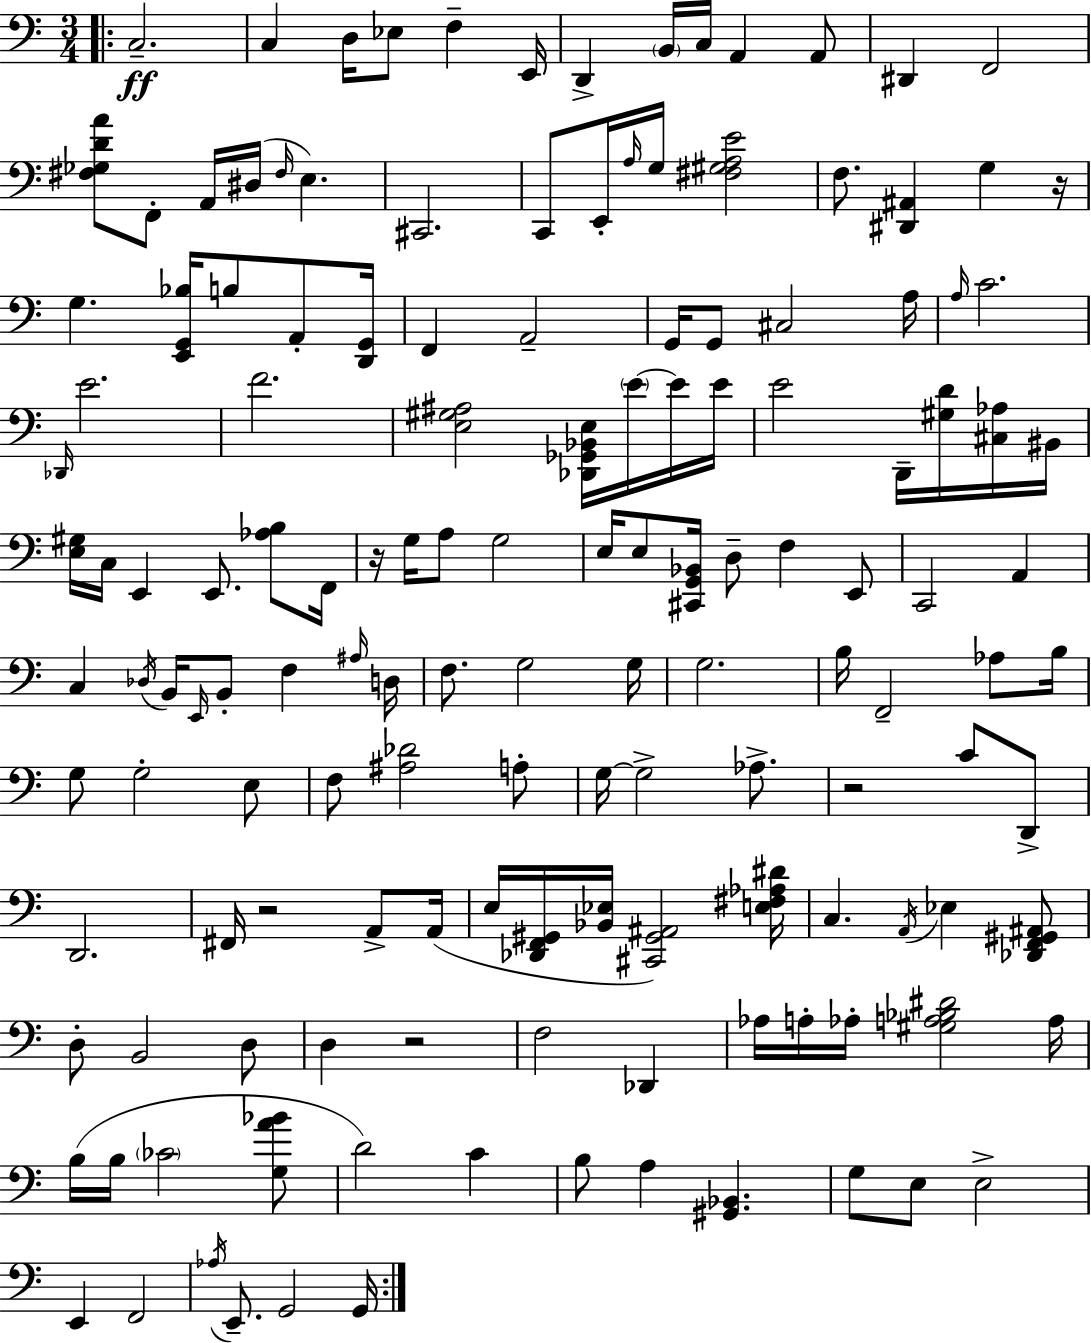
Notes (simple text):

C3/h. C3/q D3/s Eb3/e F3/q E2/s D2/q B2/s C3/s A2/q A2/e D#2/q F2/h [F#3,Gb3,D4,A4]/e F2/e A2/s D#3/s {F#3/s} E3/q. C#2/h. C2/e E2/s {A3/s} G3/s [F#3,G#3,A3,E4]/h F3/e. [D#2,A#2]/q G3/q R/s G3/q. [E2,G2,Bb3]/s B3/e A2/e [D2,G2]/s F2/q A2/h G2/s G2/e C#3/h A3/s {A3/s} C4/h. {Db2/s} E4/h. F4/h. [E3,G#3,A#3]/h [Db2,Gb2,Bb2,E3]/s E4/s E4/s E4/s E4/h D2/s [G#3,D4]/s [C#3,Ab3]/s B#2/s [E3,G#3]/s C3/s E2/q E2/e. [Ab3,B3]/e F2/s R/s G3/s A3/e G3/h E3/s E3/e [C#2,G2,Bb2]/s D3/e F3/q E2/e C2/h A2/q C3/q {Db3/s} B2/s {E2/s} B2/e F3/q {A#3/s} D3/s F3/e. G3/h G3/s G3/h. B3/s F2/h Ab3/e B3/s G3/e G3/h E3/e F3/e [A#3,Db4]/h A3/e G3/s G3/h Ab3/e. R/h C4/e D2/e D2/h. F#2/s R/h A2/e A2/s E3/s [Db2,F2,G#2]/s [Bb2,Eb3]/s [C#2,G#2,A#2]/h [E3,F#3,Ab3,D#4]/s C3/q. {A2/s} Eb3/q [Db2,F2,G#2,A#2]/e D3/e B2/h D3/e D3/q R/h F3/h Db2/q Ab3/s A3/s Ab3/s [G#3,A3,Bb3,D#4]/h A3/s B3/s B3/s Cb4/h [G3,A4,Bb4]/e D4/h C4/q B3/e A3/q [G#2,Bb2]/q. G3/e E3/e E3/h E2/q F2/h {Ab3/s} E2/e. G2/h G2/s